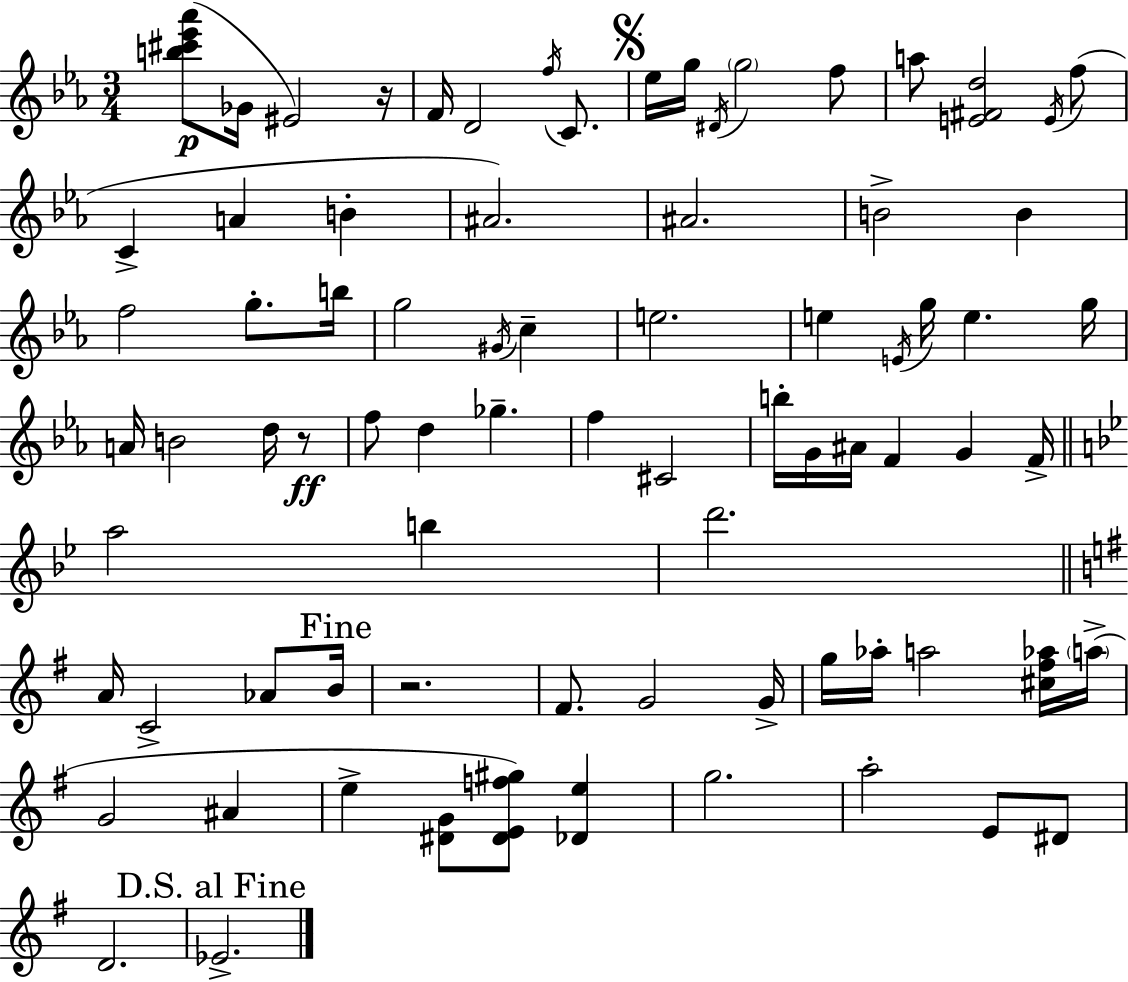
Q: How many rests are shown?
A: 3